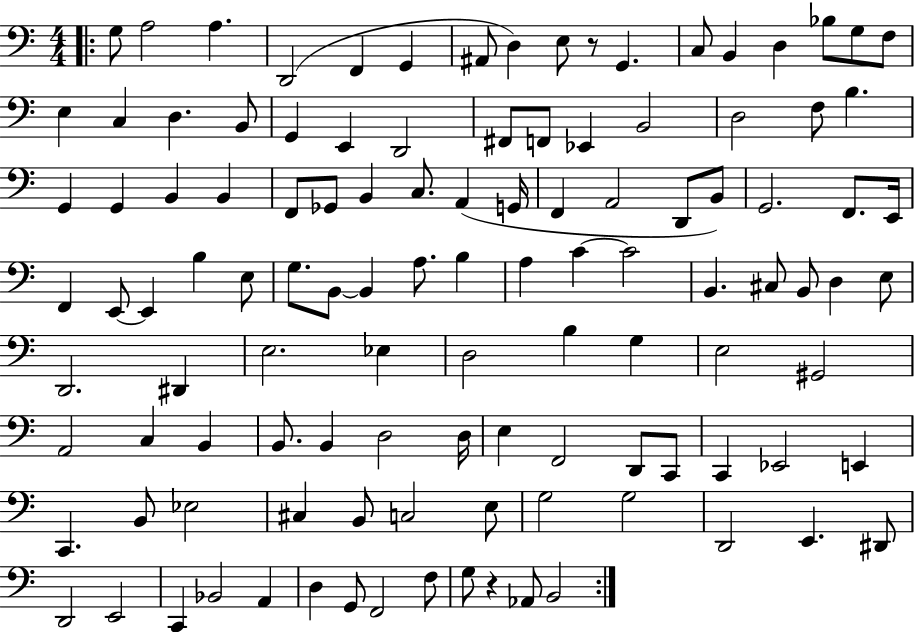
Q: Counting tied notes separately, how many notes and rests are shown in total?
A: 114